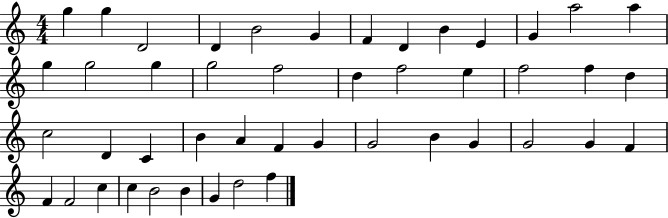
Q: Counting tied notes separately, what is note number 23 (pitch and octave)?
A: F5